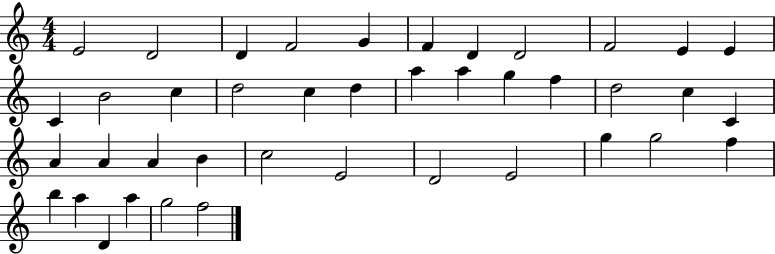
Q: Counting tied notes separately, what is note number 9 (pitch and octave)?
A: F4